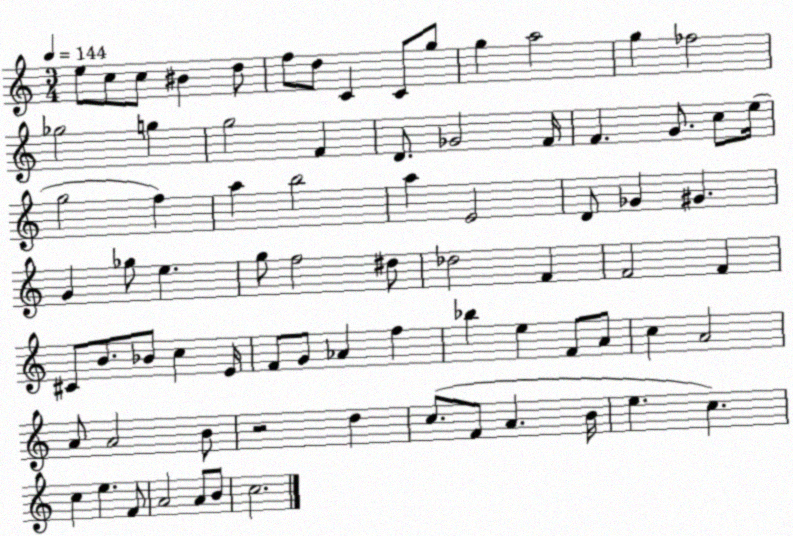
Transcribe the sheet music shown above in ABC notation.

X:1
T:
M:3/4
L:1/8
Q:1/4=144
K:C
e c c ^B2 d | f d C2 C g | g2 a4 | g2 _f4 |
_g4 =g2 | g4 F2 | D3/2 _G4 F/2 | F3 G3/2 c (e/2 |
g4 f2) | a2 b4 | a2 E4 | D _G2 ^G3 |
G2 _g e3 | g f4 ^d | _d4 F2 | F4 F2 |
^C B3/2 _B =c2 E/2 | F G _A2 f2 | _b2 e2 F A | c2 A4 |
A A4 B | z4 d2 | (c3/2 F A3 B/2 | e3 c3) |
c2 e3 F | A4 A B | c6 |]